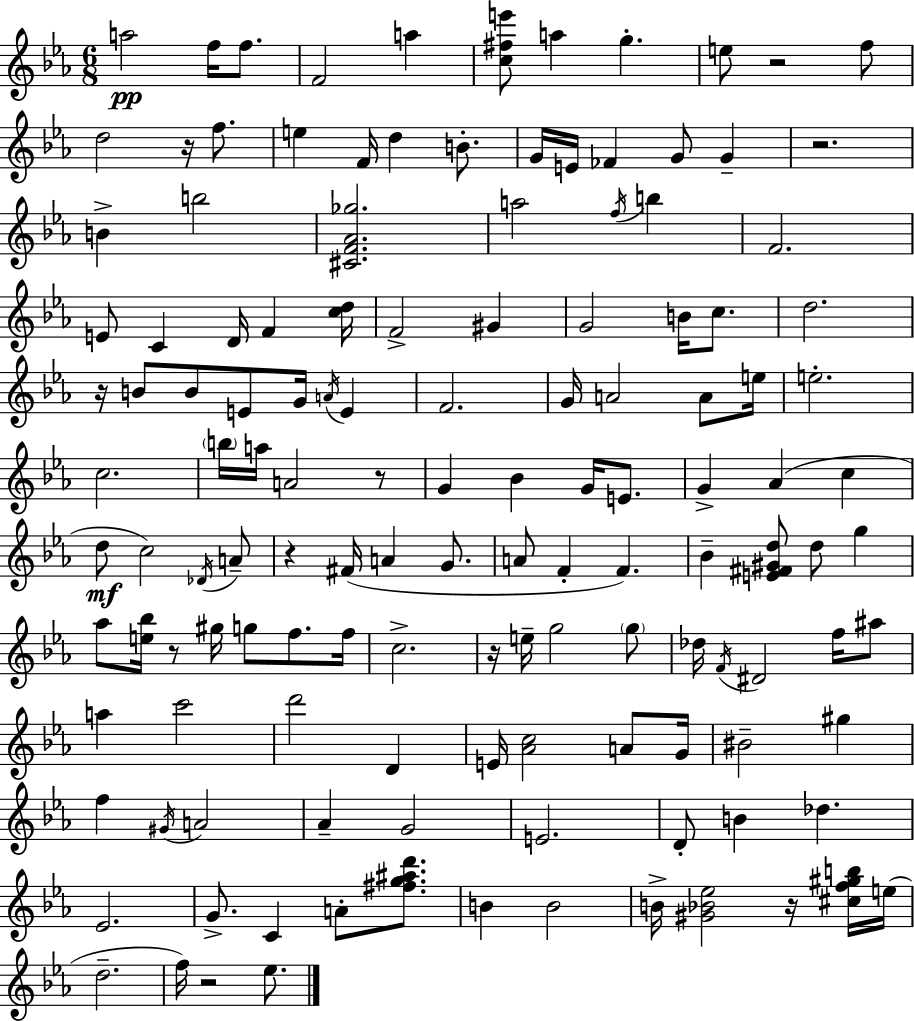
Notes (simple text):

A5/h F5/s F5/e. F4/h A5/q [C5,F#5,E6]/e A5/q G5/q. E5/e R/h F5/e D5/h R/s F5/e. E5/q F4/s D5/q B4/e. G4/s E4/s Fb4/q G4/e G4/q R/h. B4/q B5/h [C#4,F4,Ab4,Gb5]/h. A5/h {F5/s} B5/q F4/h. E4/e C4/q D4/s F4/q [C5,D5]/s F4/h G#4/q G4/h B4/s C5/e. D5/h. R/s B4/e B4/e E4/e G4/s {A4/s} E4/q F4/h. G4/s A4/h A4/e E5/s E5/h. C5/h. B5/s A5/s A4/h R/e G4/q Bb4/q G4/s E4/e. G4/q Ab4/q C5/q D5/e C5/h {Db4/s} A4/e R/q F#4/s A4/q G4/e. A4/e F4/q F4/q. Bb4/q [E4,F#4,G#4,D5]/e D5/e G5/q Ab5/e [E5,Bb5]/s R/e G#5/s G5/e F5/e. F5/s C5/h. R/s E5/s G5/h G5/e Db5/s {F4/s} D#4/h F5/s A#5/e A5/q C6/h D6/h D4/q E4/s [Ab4,C5]/h A4/e G4/s B#4/h G#5/q F5/q {G#4/s} A4/h Ab4/q G4/h E4/h. D4/e B4/q Db5/q. Eb4/h. G4/e. C4/q A4/e [F#5,G5,A#5,D6]/e. B4/q B4/h B4/s [G#4,Bb4,Eb5]/h R/s [C#5,F5,G#5,B5]/s E5/s D5/h. F5/s R/h Eb5/e.